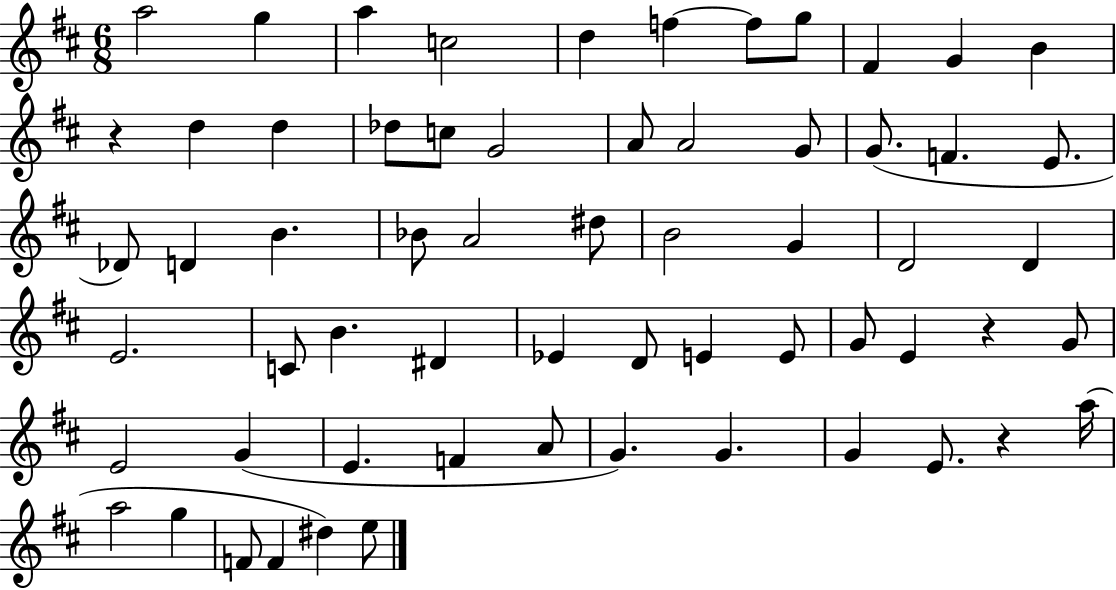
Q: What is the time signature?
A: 6/8